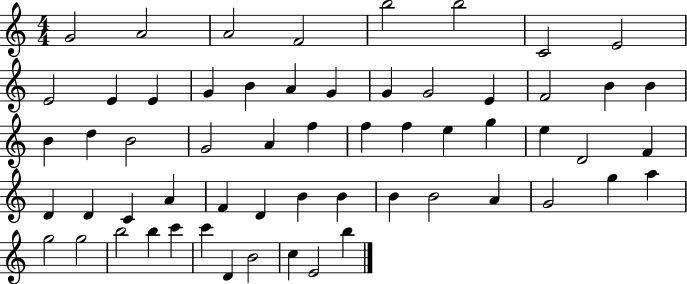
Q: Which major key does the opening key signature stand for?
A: C major